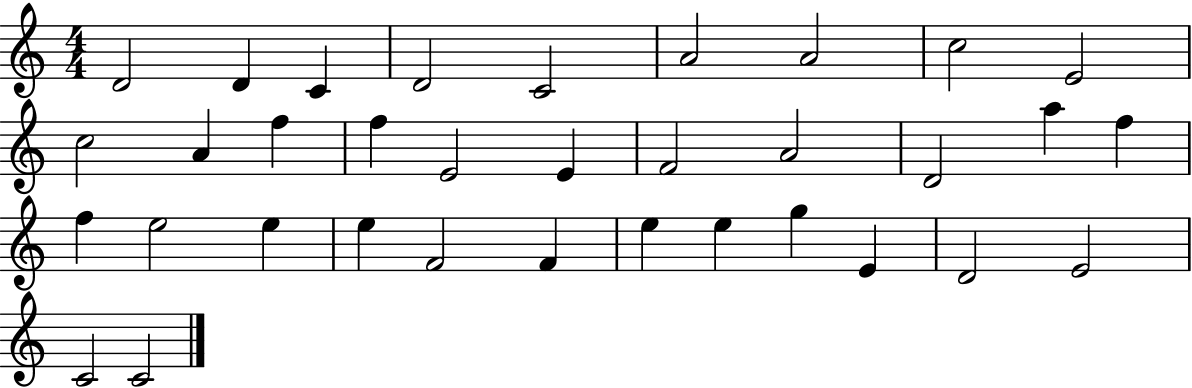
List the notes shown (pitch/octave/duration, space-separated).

D4/h D4/q C4/q D4/h C4/h A4/h A4/h C5/h E4/h C5/h A4/q F5/q F5/q E4/h E4/q F4/h A4/h D4/h A5/q F5/q F5/q E5/h E5/q E5/q F4/h F4/q E5/q E5/q G5/q E4/q D4/h E4/h C4/h C4/h